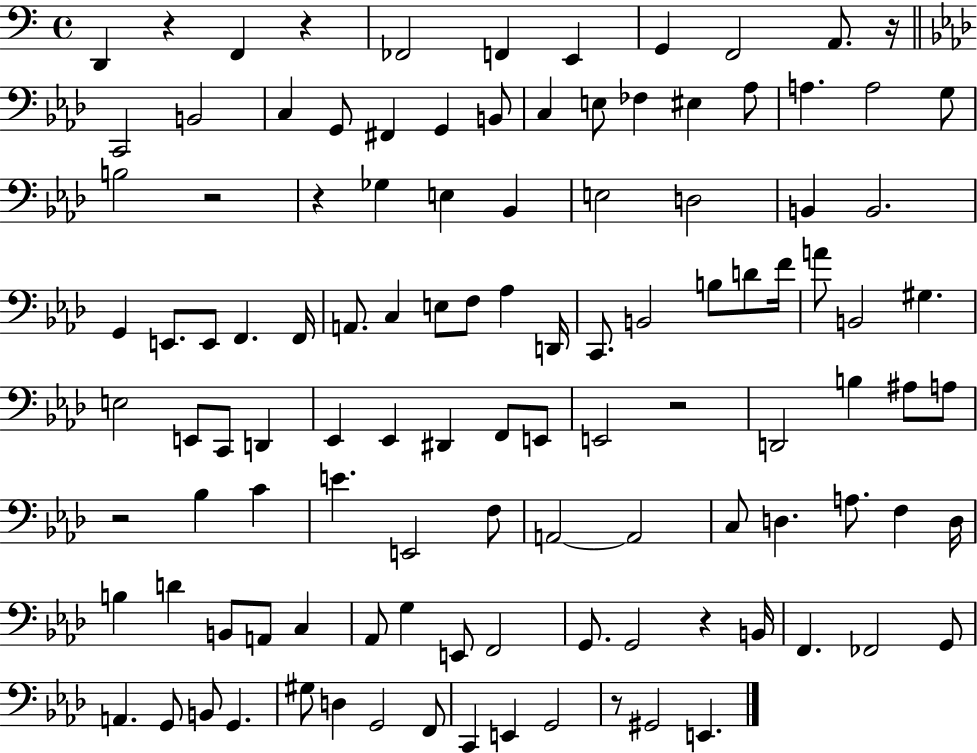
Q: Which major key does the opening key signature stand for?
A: C major